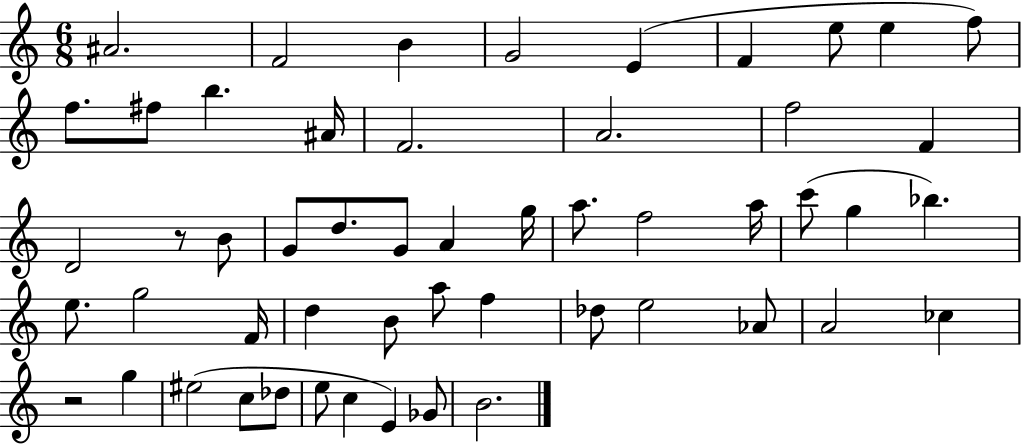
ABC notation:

X:1
T:
M:6/8
L:1/8
K:C
^A6 | F4 B2 | G4 (E2 | F2 e e2 f) |
f3/2 ^f b3 ^A/2 | F6 | A6 | f4 F2 |
D4 z B | G d3/2 G A2 g/2 | a3/2 f4 a/2 | (c' g2 _b3) |
e3/2 g4 F/2 | d2 B a f2 | _d e4 _A | A4 _c2 |
z4 g2 | (^e4 c _d | e c2 E2) _G | B6 |]